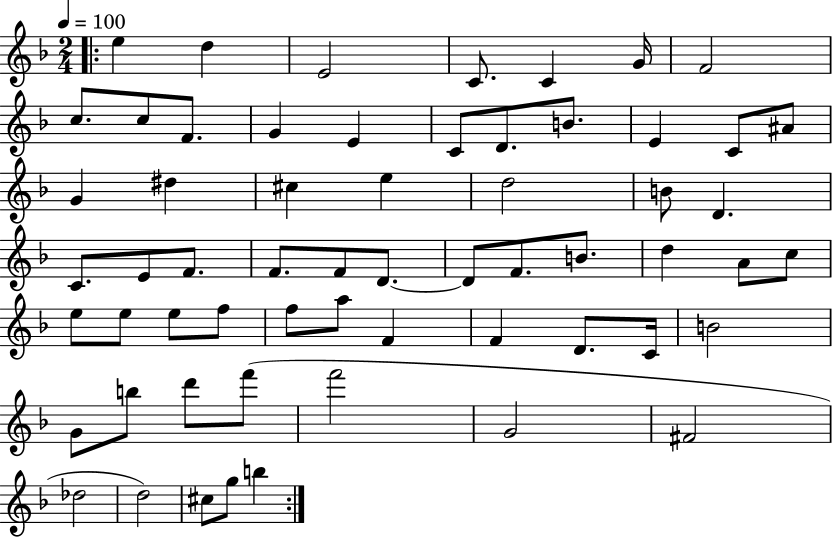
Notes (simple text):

E5/q D5/q E4/h C4/e. C4/q G4/s F4/h C5/e. C5/e F4/e. G4/q E4/q C4/e D4/e. B4/e. E4/q C4/e A#4/e G4/q D#5/q C#5/q E5/q D5/h B4/e D4/q. C4/e. E4/e F4/e. F4/e. F4/e D4/e. D4/e F4/e. B4/e. D5/q A4/e C5/e E5/e E5/e E5/e F5/e F5/e A5/e F4/q F4/q D4/e. C4/s B4/h G4/e B5/e D6/e F6/e F6/h G4/h F#4/h Db5/h D5/h C#5/e G5/e B5/q